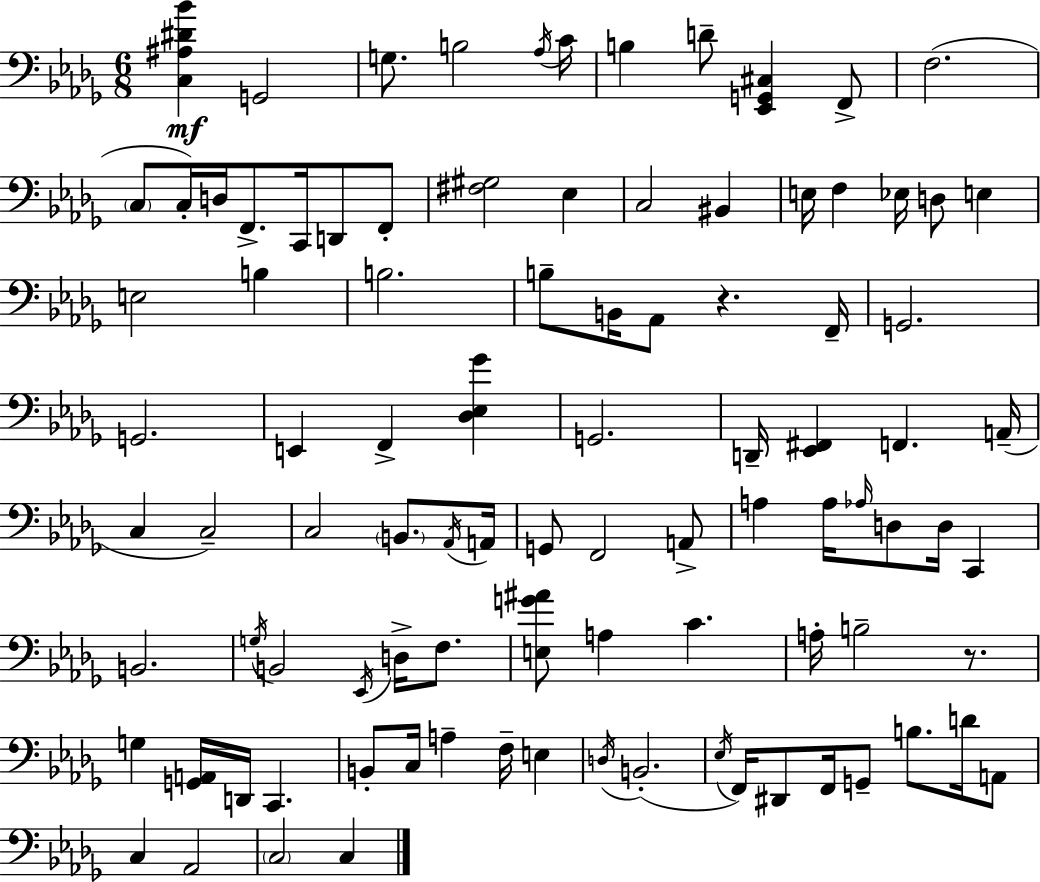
[C3,A#3,D#4,Bb4]/q G2/h G3/e. B3/h {Ab3/s} C4/s B3/q D4/e [Eb2,G2,C#3]/q F2/e F3/h. C3/e C3/s D3/s F2/e. C2/s D2/e F2/e [F#3,G#3]/h Eb3/q C3/h B#2/q E3/s F3/q Eb3/s D3/e E3/q E3/h B3/q B3/h. B3/e B2/s Ab2/e R/q. F2/s G2/h. G2/h. E2/q F2/q [Db3,Eb3,Gb4]/q G2/h. D2/s [Eb2,F#2]/q F2/q. A2/s C3/q C3/h C3/h B2/e. {Ab2/s} A2/s G2/e F2/h A2/e A3/q A3/s {Ab3/s} D3/e D3/s C2/q B2/h. {G3/s} B2/h {Eb2/s} D3/s F3/e. [E3,G4,A#4]/e A3/q C4/q. A3/s B3/h R/e. G3/q [G2,A2]/s D2/s C2/q. B2/e C3/s A3/q F3/s E3/q {D3/s} B2/h. {Eb3/s} F2/s D#2/e F2/s G2/e B3/e. D4/s A2/e C3/q Ab2/h C3/h C3/q